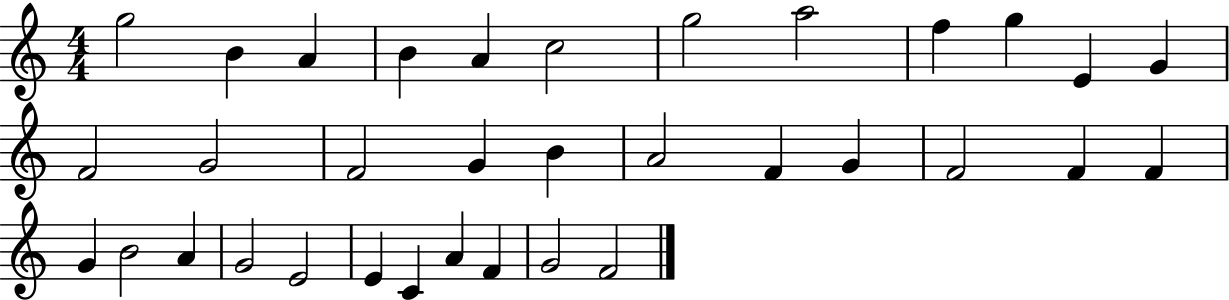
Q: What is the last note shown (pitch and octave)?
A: F4